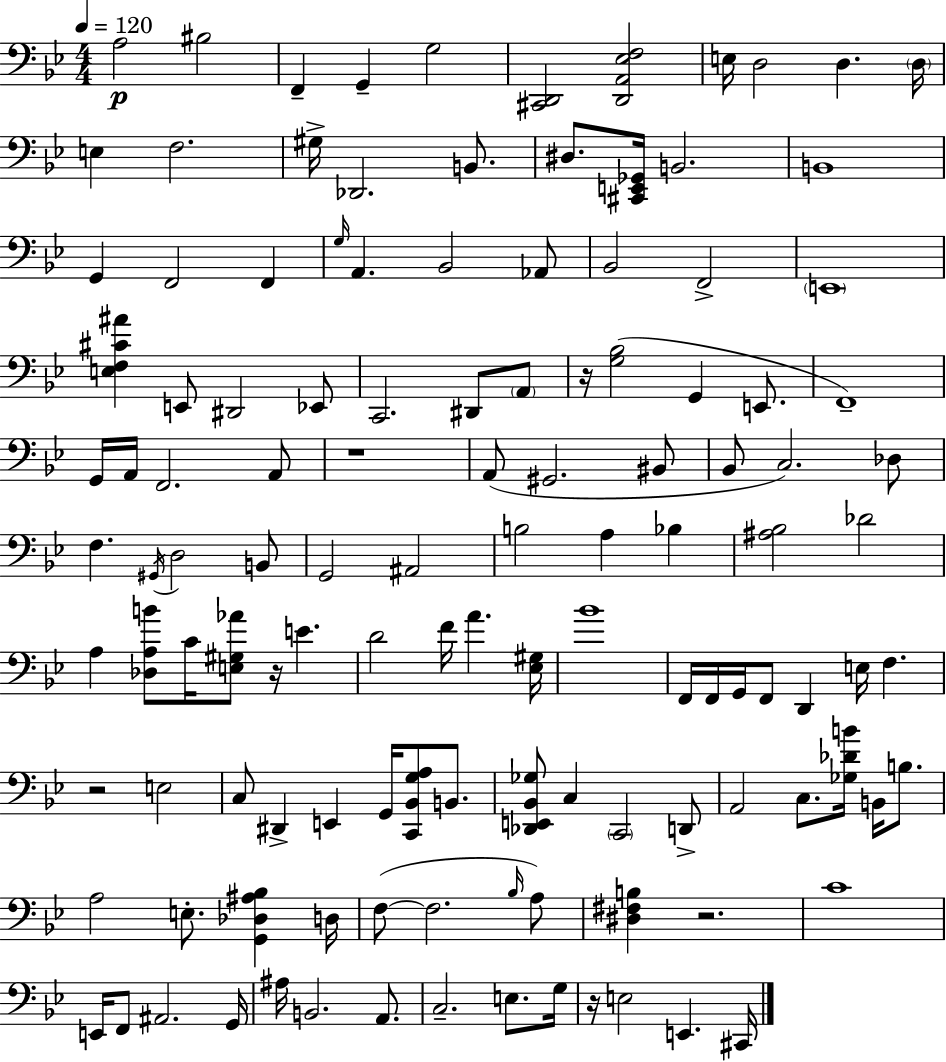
A3/h B#3/h F2/q G2/q G3/h [C#2,D2]/h [D2,A2,Eb3,F3]/h E3/s D3/h D3/q. D3/s E3/q F3/h. G#3/s Db2/h. B2/e. D#3/e. [C#2,E2,Gb2]/s B2/h. B2/w G2/q F2/h F2/q {G3/s} A2/q. Bb2/h Ab2/e Bb2/h F2/h E2/w [E3,F3,C#4,A#4]/q E2/e D#2/h Eb2/e C2/h. D#2/e A2/e R/s [G3,Bb3]/h G2/q E2/e. F2/w G2/s A2/s F2/h. A2/e R/w A2/e G#2/h. B#2/e Bb2/e C3/h. Db3/e F3/q. {G#2/s} D3/h B2/e G2/h A#2/h B3/h A3/q Bb3/q [A#3,Bb3]/h Db4/h A3/q [Db3,A3,B4]/e C4/s [E3,G#3,Ab4]/e R/s E4/q. D4/h F4/s A4/q. [Eb3,G#3]/s Bb4/w F2/s F2/s G2/s F2/e D2/q E3/s F3/q. R/h E3/h C3/e D#2/q E2/q G2/s [C2,Bb2,G3,A3]/e B2/e. [Db2,E2,Bb2,Gb3]/e C3/q C2/h D2/e A2/h C3/e. [Gb3,Db4,B4]/s B2/s B3/e. A3/h E3/e. [G2,Db3,A#3,Bb3]/q D3/s F3/e F3/h. {Bb3/s} A3/e [D#3,F#3,B3]/q R/h. C4/w E2/s F2/e A#2/h. G2/s A#3/s B2/h. A2/e. C3/h. E3/e. G3/s R/s E3/h E2/q. C#2/s